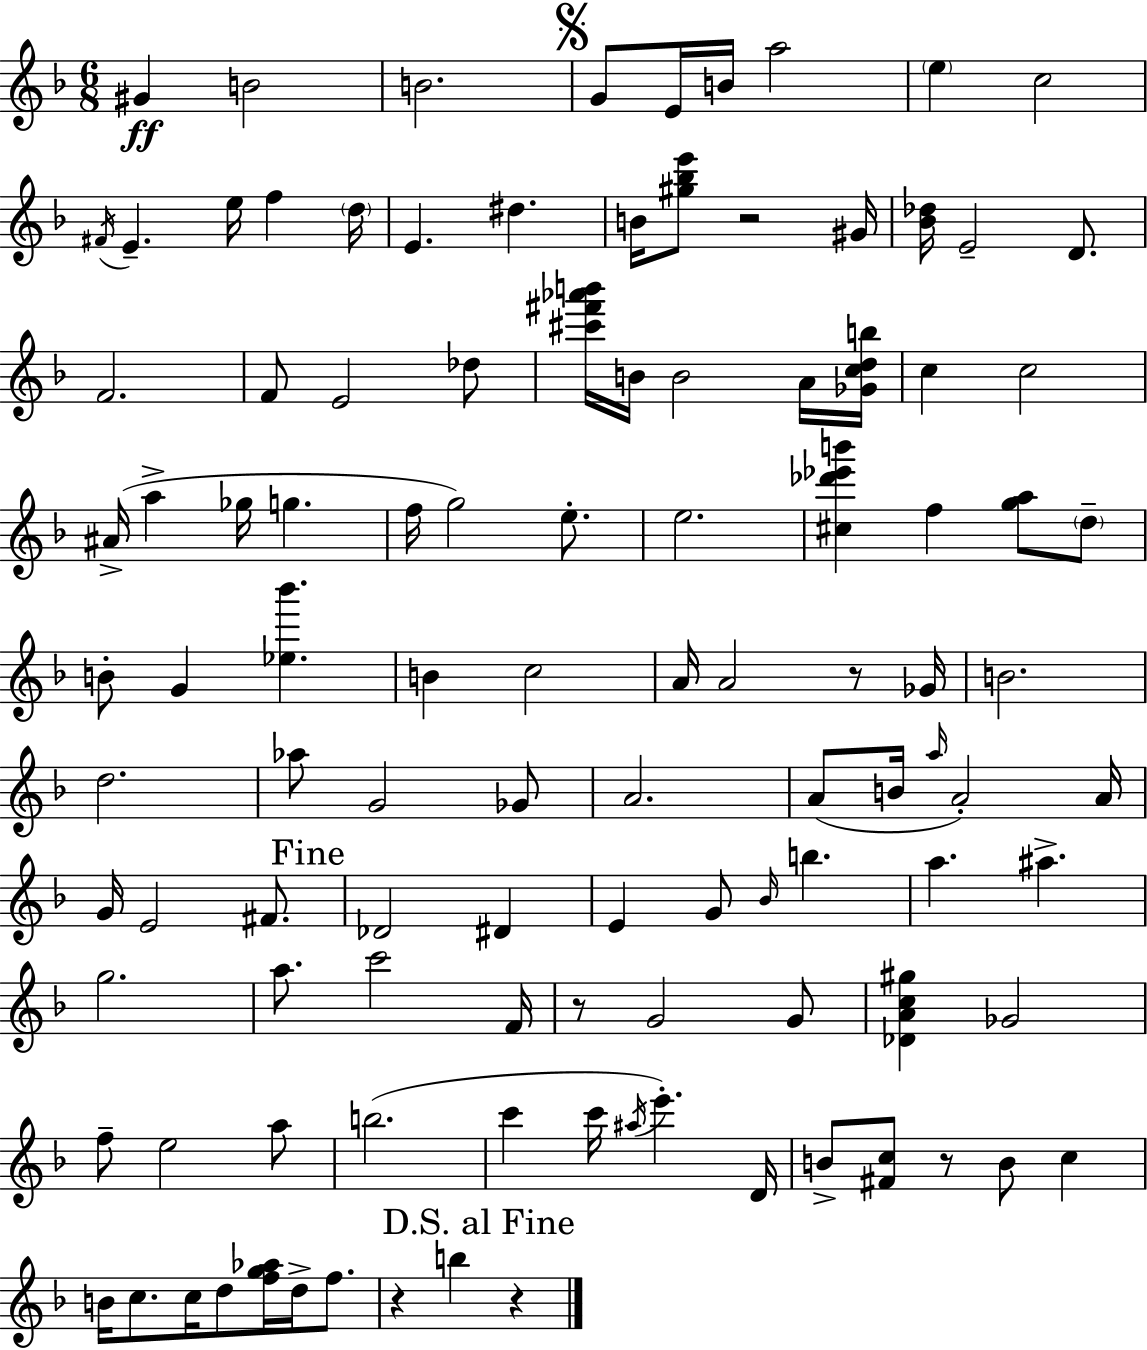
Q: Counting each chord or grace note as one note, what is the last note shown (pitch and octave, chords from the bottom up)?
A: B5